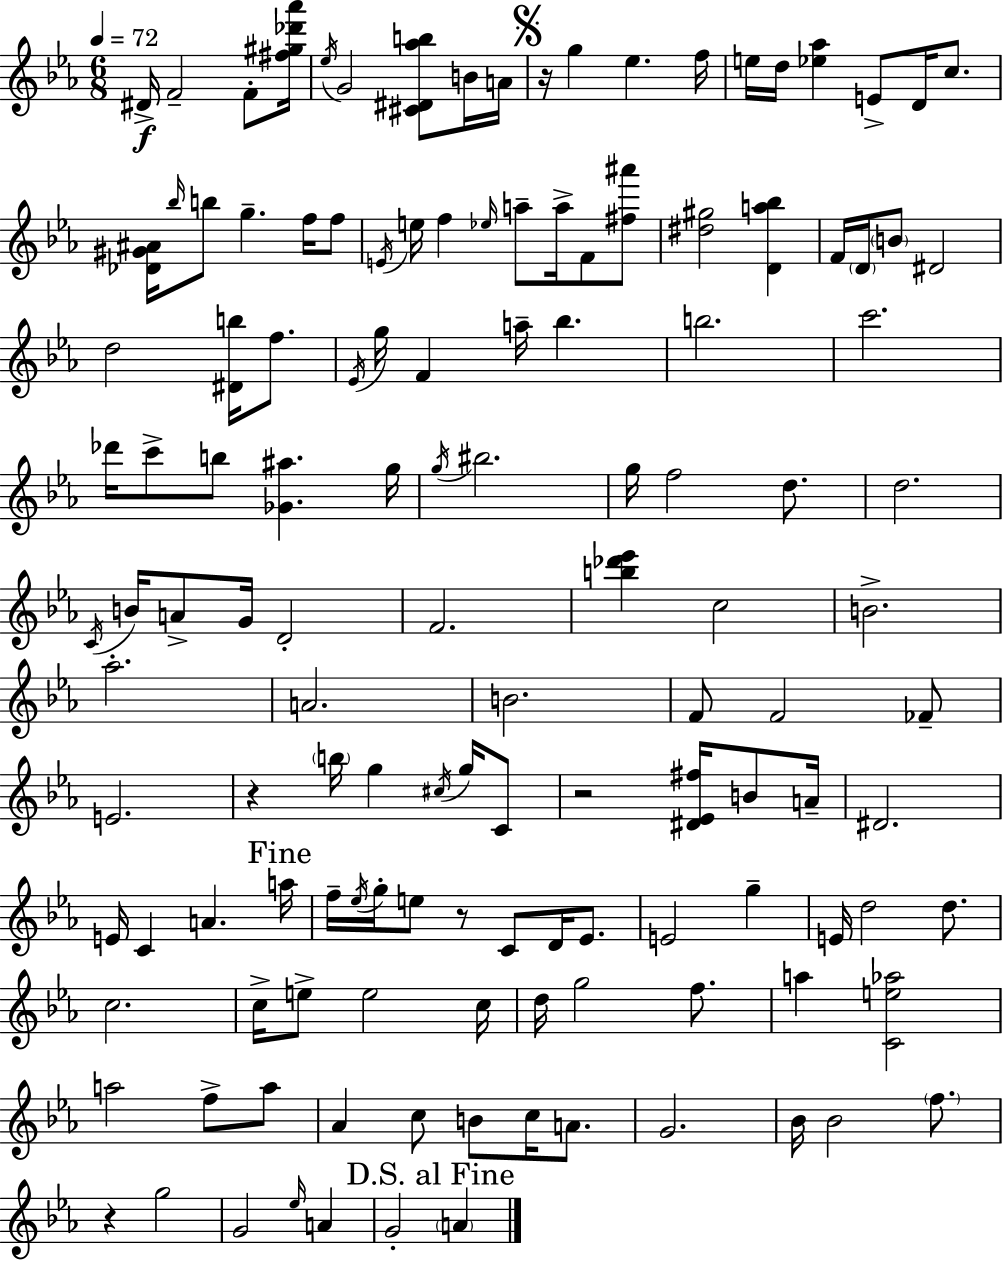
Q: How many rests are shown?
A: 5